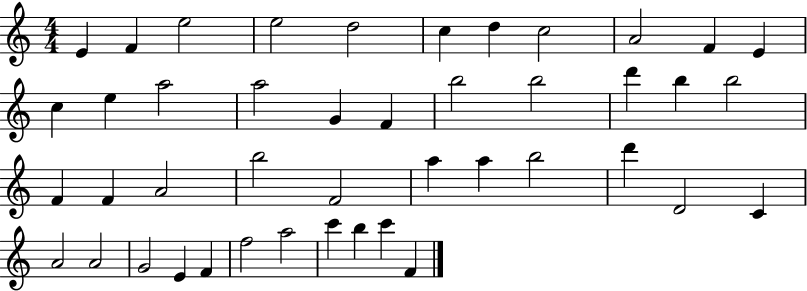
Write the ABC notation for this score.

X:1
T:
M:4/4
L:1/8
K:C
E2 F2 e4 | e4 d4 | c2 d2 c4 | A4 F2 E2 |
c2 e2 a4 | a4 G2 F2 | b4 b4 | d'2 b2 b4 |
F2 F2 A4 | b4 F4 | a2 a2 b4 | d'2 D4 C2 |
A4 A4 | G4 E2 F2 | f4 a4 | c'2 b2 c'2 F2 |]